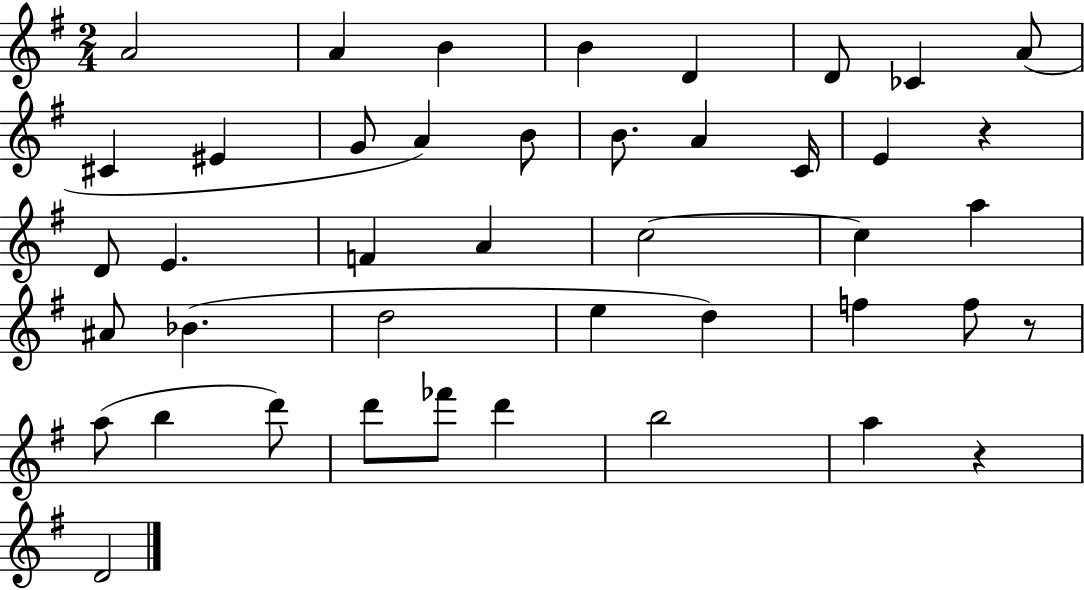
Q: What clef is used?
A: treble